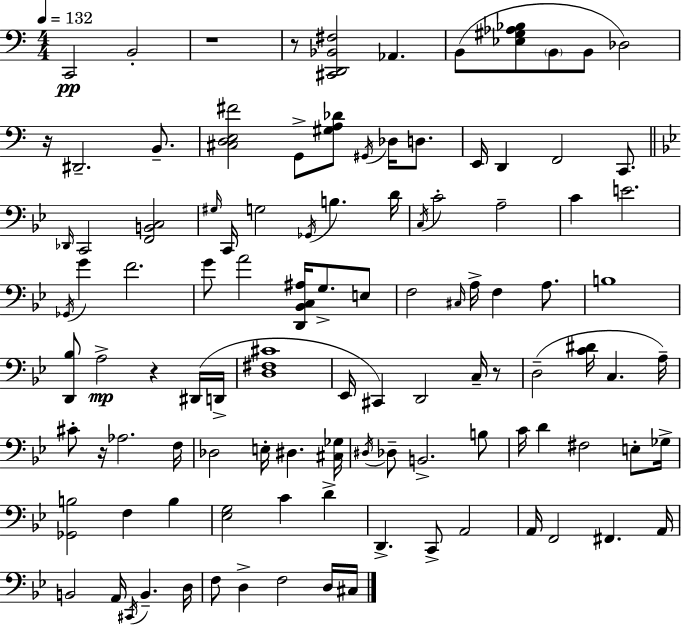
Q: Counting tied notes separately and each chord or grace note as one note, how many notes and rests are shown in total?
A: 107